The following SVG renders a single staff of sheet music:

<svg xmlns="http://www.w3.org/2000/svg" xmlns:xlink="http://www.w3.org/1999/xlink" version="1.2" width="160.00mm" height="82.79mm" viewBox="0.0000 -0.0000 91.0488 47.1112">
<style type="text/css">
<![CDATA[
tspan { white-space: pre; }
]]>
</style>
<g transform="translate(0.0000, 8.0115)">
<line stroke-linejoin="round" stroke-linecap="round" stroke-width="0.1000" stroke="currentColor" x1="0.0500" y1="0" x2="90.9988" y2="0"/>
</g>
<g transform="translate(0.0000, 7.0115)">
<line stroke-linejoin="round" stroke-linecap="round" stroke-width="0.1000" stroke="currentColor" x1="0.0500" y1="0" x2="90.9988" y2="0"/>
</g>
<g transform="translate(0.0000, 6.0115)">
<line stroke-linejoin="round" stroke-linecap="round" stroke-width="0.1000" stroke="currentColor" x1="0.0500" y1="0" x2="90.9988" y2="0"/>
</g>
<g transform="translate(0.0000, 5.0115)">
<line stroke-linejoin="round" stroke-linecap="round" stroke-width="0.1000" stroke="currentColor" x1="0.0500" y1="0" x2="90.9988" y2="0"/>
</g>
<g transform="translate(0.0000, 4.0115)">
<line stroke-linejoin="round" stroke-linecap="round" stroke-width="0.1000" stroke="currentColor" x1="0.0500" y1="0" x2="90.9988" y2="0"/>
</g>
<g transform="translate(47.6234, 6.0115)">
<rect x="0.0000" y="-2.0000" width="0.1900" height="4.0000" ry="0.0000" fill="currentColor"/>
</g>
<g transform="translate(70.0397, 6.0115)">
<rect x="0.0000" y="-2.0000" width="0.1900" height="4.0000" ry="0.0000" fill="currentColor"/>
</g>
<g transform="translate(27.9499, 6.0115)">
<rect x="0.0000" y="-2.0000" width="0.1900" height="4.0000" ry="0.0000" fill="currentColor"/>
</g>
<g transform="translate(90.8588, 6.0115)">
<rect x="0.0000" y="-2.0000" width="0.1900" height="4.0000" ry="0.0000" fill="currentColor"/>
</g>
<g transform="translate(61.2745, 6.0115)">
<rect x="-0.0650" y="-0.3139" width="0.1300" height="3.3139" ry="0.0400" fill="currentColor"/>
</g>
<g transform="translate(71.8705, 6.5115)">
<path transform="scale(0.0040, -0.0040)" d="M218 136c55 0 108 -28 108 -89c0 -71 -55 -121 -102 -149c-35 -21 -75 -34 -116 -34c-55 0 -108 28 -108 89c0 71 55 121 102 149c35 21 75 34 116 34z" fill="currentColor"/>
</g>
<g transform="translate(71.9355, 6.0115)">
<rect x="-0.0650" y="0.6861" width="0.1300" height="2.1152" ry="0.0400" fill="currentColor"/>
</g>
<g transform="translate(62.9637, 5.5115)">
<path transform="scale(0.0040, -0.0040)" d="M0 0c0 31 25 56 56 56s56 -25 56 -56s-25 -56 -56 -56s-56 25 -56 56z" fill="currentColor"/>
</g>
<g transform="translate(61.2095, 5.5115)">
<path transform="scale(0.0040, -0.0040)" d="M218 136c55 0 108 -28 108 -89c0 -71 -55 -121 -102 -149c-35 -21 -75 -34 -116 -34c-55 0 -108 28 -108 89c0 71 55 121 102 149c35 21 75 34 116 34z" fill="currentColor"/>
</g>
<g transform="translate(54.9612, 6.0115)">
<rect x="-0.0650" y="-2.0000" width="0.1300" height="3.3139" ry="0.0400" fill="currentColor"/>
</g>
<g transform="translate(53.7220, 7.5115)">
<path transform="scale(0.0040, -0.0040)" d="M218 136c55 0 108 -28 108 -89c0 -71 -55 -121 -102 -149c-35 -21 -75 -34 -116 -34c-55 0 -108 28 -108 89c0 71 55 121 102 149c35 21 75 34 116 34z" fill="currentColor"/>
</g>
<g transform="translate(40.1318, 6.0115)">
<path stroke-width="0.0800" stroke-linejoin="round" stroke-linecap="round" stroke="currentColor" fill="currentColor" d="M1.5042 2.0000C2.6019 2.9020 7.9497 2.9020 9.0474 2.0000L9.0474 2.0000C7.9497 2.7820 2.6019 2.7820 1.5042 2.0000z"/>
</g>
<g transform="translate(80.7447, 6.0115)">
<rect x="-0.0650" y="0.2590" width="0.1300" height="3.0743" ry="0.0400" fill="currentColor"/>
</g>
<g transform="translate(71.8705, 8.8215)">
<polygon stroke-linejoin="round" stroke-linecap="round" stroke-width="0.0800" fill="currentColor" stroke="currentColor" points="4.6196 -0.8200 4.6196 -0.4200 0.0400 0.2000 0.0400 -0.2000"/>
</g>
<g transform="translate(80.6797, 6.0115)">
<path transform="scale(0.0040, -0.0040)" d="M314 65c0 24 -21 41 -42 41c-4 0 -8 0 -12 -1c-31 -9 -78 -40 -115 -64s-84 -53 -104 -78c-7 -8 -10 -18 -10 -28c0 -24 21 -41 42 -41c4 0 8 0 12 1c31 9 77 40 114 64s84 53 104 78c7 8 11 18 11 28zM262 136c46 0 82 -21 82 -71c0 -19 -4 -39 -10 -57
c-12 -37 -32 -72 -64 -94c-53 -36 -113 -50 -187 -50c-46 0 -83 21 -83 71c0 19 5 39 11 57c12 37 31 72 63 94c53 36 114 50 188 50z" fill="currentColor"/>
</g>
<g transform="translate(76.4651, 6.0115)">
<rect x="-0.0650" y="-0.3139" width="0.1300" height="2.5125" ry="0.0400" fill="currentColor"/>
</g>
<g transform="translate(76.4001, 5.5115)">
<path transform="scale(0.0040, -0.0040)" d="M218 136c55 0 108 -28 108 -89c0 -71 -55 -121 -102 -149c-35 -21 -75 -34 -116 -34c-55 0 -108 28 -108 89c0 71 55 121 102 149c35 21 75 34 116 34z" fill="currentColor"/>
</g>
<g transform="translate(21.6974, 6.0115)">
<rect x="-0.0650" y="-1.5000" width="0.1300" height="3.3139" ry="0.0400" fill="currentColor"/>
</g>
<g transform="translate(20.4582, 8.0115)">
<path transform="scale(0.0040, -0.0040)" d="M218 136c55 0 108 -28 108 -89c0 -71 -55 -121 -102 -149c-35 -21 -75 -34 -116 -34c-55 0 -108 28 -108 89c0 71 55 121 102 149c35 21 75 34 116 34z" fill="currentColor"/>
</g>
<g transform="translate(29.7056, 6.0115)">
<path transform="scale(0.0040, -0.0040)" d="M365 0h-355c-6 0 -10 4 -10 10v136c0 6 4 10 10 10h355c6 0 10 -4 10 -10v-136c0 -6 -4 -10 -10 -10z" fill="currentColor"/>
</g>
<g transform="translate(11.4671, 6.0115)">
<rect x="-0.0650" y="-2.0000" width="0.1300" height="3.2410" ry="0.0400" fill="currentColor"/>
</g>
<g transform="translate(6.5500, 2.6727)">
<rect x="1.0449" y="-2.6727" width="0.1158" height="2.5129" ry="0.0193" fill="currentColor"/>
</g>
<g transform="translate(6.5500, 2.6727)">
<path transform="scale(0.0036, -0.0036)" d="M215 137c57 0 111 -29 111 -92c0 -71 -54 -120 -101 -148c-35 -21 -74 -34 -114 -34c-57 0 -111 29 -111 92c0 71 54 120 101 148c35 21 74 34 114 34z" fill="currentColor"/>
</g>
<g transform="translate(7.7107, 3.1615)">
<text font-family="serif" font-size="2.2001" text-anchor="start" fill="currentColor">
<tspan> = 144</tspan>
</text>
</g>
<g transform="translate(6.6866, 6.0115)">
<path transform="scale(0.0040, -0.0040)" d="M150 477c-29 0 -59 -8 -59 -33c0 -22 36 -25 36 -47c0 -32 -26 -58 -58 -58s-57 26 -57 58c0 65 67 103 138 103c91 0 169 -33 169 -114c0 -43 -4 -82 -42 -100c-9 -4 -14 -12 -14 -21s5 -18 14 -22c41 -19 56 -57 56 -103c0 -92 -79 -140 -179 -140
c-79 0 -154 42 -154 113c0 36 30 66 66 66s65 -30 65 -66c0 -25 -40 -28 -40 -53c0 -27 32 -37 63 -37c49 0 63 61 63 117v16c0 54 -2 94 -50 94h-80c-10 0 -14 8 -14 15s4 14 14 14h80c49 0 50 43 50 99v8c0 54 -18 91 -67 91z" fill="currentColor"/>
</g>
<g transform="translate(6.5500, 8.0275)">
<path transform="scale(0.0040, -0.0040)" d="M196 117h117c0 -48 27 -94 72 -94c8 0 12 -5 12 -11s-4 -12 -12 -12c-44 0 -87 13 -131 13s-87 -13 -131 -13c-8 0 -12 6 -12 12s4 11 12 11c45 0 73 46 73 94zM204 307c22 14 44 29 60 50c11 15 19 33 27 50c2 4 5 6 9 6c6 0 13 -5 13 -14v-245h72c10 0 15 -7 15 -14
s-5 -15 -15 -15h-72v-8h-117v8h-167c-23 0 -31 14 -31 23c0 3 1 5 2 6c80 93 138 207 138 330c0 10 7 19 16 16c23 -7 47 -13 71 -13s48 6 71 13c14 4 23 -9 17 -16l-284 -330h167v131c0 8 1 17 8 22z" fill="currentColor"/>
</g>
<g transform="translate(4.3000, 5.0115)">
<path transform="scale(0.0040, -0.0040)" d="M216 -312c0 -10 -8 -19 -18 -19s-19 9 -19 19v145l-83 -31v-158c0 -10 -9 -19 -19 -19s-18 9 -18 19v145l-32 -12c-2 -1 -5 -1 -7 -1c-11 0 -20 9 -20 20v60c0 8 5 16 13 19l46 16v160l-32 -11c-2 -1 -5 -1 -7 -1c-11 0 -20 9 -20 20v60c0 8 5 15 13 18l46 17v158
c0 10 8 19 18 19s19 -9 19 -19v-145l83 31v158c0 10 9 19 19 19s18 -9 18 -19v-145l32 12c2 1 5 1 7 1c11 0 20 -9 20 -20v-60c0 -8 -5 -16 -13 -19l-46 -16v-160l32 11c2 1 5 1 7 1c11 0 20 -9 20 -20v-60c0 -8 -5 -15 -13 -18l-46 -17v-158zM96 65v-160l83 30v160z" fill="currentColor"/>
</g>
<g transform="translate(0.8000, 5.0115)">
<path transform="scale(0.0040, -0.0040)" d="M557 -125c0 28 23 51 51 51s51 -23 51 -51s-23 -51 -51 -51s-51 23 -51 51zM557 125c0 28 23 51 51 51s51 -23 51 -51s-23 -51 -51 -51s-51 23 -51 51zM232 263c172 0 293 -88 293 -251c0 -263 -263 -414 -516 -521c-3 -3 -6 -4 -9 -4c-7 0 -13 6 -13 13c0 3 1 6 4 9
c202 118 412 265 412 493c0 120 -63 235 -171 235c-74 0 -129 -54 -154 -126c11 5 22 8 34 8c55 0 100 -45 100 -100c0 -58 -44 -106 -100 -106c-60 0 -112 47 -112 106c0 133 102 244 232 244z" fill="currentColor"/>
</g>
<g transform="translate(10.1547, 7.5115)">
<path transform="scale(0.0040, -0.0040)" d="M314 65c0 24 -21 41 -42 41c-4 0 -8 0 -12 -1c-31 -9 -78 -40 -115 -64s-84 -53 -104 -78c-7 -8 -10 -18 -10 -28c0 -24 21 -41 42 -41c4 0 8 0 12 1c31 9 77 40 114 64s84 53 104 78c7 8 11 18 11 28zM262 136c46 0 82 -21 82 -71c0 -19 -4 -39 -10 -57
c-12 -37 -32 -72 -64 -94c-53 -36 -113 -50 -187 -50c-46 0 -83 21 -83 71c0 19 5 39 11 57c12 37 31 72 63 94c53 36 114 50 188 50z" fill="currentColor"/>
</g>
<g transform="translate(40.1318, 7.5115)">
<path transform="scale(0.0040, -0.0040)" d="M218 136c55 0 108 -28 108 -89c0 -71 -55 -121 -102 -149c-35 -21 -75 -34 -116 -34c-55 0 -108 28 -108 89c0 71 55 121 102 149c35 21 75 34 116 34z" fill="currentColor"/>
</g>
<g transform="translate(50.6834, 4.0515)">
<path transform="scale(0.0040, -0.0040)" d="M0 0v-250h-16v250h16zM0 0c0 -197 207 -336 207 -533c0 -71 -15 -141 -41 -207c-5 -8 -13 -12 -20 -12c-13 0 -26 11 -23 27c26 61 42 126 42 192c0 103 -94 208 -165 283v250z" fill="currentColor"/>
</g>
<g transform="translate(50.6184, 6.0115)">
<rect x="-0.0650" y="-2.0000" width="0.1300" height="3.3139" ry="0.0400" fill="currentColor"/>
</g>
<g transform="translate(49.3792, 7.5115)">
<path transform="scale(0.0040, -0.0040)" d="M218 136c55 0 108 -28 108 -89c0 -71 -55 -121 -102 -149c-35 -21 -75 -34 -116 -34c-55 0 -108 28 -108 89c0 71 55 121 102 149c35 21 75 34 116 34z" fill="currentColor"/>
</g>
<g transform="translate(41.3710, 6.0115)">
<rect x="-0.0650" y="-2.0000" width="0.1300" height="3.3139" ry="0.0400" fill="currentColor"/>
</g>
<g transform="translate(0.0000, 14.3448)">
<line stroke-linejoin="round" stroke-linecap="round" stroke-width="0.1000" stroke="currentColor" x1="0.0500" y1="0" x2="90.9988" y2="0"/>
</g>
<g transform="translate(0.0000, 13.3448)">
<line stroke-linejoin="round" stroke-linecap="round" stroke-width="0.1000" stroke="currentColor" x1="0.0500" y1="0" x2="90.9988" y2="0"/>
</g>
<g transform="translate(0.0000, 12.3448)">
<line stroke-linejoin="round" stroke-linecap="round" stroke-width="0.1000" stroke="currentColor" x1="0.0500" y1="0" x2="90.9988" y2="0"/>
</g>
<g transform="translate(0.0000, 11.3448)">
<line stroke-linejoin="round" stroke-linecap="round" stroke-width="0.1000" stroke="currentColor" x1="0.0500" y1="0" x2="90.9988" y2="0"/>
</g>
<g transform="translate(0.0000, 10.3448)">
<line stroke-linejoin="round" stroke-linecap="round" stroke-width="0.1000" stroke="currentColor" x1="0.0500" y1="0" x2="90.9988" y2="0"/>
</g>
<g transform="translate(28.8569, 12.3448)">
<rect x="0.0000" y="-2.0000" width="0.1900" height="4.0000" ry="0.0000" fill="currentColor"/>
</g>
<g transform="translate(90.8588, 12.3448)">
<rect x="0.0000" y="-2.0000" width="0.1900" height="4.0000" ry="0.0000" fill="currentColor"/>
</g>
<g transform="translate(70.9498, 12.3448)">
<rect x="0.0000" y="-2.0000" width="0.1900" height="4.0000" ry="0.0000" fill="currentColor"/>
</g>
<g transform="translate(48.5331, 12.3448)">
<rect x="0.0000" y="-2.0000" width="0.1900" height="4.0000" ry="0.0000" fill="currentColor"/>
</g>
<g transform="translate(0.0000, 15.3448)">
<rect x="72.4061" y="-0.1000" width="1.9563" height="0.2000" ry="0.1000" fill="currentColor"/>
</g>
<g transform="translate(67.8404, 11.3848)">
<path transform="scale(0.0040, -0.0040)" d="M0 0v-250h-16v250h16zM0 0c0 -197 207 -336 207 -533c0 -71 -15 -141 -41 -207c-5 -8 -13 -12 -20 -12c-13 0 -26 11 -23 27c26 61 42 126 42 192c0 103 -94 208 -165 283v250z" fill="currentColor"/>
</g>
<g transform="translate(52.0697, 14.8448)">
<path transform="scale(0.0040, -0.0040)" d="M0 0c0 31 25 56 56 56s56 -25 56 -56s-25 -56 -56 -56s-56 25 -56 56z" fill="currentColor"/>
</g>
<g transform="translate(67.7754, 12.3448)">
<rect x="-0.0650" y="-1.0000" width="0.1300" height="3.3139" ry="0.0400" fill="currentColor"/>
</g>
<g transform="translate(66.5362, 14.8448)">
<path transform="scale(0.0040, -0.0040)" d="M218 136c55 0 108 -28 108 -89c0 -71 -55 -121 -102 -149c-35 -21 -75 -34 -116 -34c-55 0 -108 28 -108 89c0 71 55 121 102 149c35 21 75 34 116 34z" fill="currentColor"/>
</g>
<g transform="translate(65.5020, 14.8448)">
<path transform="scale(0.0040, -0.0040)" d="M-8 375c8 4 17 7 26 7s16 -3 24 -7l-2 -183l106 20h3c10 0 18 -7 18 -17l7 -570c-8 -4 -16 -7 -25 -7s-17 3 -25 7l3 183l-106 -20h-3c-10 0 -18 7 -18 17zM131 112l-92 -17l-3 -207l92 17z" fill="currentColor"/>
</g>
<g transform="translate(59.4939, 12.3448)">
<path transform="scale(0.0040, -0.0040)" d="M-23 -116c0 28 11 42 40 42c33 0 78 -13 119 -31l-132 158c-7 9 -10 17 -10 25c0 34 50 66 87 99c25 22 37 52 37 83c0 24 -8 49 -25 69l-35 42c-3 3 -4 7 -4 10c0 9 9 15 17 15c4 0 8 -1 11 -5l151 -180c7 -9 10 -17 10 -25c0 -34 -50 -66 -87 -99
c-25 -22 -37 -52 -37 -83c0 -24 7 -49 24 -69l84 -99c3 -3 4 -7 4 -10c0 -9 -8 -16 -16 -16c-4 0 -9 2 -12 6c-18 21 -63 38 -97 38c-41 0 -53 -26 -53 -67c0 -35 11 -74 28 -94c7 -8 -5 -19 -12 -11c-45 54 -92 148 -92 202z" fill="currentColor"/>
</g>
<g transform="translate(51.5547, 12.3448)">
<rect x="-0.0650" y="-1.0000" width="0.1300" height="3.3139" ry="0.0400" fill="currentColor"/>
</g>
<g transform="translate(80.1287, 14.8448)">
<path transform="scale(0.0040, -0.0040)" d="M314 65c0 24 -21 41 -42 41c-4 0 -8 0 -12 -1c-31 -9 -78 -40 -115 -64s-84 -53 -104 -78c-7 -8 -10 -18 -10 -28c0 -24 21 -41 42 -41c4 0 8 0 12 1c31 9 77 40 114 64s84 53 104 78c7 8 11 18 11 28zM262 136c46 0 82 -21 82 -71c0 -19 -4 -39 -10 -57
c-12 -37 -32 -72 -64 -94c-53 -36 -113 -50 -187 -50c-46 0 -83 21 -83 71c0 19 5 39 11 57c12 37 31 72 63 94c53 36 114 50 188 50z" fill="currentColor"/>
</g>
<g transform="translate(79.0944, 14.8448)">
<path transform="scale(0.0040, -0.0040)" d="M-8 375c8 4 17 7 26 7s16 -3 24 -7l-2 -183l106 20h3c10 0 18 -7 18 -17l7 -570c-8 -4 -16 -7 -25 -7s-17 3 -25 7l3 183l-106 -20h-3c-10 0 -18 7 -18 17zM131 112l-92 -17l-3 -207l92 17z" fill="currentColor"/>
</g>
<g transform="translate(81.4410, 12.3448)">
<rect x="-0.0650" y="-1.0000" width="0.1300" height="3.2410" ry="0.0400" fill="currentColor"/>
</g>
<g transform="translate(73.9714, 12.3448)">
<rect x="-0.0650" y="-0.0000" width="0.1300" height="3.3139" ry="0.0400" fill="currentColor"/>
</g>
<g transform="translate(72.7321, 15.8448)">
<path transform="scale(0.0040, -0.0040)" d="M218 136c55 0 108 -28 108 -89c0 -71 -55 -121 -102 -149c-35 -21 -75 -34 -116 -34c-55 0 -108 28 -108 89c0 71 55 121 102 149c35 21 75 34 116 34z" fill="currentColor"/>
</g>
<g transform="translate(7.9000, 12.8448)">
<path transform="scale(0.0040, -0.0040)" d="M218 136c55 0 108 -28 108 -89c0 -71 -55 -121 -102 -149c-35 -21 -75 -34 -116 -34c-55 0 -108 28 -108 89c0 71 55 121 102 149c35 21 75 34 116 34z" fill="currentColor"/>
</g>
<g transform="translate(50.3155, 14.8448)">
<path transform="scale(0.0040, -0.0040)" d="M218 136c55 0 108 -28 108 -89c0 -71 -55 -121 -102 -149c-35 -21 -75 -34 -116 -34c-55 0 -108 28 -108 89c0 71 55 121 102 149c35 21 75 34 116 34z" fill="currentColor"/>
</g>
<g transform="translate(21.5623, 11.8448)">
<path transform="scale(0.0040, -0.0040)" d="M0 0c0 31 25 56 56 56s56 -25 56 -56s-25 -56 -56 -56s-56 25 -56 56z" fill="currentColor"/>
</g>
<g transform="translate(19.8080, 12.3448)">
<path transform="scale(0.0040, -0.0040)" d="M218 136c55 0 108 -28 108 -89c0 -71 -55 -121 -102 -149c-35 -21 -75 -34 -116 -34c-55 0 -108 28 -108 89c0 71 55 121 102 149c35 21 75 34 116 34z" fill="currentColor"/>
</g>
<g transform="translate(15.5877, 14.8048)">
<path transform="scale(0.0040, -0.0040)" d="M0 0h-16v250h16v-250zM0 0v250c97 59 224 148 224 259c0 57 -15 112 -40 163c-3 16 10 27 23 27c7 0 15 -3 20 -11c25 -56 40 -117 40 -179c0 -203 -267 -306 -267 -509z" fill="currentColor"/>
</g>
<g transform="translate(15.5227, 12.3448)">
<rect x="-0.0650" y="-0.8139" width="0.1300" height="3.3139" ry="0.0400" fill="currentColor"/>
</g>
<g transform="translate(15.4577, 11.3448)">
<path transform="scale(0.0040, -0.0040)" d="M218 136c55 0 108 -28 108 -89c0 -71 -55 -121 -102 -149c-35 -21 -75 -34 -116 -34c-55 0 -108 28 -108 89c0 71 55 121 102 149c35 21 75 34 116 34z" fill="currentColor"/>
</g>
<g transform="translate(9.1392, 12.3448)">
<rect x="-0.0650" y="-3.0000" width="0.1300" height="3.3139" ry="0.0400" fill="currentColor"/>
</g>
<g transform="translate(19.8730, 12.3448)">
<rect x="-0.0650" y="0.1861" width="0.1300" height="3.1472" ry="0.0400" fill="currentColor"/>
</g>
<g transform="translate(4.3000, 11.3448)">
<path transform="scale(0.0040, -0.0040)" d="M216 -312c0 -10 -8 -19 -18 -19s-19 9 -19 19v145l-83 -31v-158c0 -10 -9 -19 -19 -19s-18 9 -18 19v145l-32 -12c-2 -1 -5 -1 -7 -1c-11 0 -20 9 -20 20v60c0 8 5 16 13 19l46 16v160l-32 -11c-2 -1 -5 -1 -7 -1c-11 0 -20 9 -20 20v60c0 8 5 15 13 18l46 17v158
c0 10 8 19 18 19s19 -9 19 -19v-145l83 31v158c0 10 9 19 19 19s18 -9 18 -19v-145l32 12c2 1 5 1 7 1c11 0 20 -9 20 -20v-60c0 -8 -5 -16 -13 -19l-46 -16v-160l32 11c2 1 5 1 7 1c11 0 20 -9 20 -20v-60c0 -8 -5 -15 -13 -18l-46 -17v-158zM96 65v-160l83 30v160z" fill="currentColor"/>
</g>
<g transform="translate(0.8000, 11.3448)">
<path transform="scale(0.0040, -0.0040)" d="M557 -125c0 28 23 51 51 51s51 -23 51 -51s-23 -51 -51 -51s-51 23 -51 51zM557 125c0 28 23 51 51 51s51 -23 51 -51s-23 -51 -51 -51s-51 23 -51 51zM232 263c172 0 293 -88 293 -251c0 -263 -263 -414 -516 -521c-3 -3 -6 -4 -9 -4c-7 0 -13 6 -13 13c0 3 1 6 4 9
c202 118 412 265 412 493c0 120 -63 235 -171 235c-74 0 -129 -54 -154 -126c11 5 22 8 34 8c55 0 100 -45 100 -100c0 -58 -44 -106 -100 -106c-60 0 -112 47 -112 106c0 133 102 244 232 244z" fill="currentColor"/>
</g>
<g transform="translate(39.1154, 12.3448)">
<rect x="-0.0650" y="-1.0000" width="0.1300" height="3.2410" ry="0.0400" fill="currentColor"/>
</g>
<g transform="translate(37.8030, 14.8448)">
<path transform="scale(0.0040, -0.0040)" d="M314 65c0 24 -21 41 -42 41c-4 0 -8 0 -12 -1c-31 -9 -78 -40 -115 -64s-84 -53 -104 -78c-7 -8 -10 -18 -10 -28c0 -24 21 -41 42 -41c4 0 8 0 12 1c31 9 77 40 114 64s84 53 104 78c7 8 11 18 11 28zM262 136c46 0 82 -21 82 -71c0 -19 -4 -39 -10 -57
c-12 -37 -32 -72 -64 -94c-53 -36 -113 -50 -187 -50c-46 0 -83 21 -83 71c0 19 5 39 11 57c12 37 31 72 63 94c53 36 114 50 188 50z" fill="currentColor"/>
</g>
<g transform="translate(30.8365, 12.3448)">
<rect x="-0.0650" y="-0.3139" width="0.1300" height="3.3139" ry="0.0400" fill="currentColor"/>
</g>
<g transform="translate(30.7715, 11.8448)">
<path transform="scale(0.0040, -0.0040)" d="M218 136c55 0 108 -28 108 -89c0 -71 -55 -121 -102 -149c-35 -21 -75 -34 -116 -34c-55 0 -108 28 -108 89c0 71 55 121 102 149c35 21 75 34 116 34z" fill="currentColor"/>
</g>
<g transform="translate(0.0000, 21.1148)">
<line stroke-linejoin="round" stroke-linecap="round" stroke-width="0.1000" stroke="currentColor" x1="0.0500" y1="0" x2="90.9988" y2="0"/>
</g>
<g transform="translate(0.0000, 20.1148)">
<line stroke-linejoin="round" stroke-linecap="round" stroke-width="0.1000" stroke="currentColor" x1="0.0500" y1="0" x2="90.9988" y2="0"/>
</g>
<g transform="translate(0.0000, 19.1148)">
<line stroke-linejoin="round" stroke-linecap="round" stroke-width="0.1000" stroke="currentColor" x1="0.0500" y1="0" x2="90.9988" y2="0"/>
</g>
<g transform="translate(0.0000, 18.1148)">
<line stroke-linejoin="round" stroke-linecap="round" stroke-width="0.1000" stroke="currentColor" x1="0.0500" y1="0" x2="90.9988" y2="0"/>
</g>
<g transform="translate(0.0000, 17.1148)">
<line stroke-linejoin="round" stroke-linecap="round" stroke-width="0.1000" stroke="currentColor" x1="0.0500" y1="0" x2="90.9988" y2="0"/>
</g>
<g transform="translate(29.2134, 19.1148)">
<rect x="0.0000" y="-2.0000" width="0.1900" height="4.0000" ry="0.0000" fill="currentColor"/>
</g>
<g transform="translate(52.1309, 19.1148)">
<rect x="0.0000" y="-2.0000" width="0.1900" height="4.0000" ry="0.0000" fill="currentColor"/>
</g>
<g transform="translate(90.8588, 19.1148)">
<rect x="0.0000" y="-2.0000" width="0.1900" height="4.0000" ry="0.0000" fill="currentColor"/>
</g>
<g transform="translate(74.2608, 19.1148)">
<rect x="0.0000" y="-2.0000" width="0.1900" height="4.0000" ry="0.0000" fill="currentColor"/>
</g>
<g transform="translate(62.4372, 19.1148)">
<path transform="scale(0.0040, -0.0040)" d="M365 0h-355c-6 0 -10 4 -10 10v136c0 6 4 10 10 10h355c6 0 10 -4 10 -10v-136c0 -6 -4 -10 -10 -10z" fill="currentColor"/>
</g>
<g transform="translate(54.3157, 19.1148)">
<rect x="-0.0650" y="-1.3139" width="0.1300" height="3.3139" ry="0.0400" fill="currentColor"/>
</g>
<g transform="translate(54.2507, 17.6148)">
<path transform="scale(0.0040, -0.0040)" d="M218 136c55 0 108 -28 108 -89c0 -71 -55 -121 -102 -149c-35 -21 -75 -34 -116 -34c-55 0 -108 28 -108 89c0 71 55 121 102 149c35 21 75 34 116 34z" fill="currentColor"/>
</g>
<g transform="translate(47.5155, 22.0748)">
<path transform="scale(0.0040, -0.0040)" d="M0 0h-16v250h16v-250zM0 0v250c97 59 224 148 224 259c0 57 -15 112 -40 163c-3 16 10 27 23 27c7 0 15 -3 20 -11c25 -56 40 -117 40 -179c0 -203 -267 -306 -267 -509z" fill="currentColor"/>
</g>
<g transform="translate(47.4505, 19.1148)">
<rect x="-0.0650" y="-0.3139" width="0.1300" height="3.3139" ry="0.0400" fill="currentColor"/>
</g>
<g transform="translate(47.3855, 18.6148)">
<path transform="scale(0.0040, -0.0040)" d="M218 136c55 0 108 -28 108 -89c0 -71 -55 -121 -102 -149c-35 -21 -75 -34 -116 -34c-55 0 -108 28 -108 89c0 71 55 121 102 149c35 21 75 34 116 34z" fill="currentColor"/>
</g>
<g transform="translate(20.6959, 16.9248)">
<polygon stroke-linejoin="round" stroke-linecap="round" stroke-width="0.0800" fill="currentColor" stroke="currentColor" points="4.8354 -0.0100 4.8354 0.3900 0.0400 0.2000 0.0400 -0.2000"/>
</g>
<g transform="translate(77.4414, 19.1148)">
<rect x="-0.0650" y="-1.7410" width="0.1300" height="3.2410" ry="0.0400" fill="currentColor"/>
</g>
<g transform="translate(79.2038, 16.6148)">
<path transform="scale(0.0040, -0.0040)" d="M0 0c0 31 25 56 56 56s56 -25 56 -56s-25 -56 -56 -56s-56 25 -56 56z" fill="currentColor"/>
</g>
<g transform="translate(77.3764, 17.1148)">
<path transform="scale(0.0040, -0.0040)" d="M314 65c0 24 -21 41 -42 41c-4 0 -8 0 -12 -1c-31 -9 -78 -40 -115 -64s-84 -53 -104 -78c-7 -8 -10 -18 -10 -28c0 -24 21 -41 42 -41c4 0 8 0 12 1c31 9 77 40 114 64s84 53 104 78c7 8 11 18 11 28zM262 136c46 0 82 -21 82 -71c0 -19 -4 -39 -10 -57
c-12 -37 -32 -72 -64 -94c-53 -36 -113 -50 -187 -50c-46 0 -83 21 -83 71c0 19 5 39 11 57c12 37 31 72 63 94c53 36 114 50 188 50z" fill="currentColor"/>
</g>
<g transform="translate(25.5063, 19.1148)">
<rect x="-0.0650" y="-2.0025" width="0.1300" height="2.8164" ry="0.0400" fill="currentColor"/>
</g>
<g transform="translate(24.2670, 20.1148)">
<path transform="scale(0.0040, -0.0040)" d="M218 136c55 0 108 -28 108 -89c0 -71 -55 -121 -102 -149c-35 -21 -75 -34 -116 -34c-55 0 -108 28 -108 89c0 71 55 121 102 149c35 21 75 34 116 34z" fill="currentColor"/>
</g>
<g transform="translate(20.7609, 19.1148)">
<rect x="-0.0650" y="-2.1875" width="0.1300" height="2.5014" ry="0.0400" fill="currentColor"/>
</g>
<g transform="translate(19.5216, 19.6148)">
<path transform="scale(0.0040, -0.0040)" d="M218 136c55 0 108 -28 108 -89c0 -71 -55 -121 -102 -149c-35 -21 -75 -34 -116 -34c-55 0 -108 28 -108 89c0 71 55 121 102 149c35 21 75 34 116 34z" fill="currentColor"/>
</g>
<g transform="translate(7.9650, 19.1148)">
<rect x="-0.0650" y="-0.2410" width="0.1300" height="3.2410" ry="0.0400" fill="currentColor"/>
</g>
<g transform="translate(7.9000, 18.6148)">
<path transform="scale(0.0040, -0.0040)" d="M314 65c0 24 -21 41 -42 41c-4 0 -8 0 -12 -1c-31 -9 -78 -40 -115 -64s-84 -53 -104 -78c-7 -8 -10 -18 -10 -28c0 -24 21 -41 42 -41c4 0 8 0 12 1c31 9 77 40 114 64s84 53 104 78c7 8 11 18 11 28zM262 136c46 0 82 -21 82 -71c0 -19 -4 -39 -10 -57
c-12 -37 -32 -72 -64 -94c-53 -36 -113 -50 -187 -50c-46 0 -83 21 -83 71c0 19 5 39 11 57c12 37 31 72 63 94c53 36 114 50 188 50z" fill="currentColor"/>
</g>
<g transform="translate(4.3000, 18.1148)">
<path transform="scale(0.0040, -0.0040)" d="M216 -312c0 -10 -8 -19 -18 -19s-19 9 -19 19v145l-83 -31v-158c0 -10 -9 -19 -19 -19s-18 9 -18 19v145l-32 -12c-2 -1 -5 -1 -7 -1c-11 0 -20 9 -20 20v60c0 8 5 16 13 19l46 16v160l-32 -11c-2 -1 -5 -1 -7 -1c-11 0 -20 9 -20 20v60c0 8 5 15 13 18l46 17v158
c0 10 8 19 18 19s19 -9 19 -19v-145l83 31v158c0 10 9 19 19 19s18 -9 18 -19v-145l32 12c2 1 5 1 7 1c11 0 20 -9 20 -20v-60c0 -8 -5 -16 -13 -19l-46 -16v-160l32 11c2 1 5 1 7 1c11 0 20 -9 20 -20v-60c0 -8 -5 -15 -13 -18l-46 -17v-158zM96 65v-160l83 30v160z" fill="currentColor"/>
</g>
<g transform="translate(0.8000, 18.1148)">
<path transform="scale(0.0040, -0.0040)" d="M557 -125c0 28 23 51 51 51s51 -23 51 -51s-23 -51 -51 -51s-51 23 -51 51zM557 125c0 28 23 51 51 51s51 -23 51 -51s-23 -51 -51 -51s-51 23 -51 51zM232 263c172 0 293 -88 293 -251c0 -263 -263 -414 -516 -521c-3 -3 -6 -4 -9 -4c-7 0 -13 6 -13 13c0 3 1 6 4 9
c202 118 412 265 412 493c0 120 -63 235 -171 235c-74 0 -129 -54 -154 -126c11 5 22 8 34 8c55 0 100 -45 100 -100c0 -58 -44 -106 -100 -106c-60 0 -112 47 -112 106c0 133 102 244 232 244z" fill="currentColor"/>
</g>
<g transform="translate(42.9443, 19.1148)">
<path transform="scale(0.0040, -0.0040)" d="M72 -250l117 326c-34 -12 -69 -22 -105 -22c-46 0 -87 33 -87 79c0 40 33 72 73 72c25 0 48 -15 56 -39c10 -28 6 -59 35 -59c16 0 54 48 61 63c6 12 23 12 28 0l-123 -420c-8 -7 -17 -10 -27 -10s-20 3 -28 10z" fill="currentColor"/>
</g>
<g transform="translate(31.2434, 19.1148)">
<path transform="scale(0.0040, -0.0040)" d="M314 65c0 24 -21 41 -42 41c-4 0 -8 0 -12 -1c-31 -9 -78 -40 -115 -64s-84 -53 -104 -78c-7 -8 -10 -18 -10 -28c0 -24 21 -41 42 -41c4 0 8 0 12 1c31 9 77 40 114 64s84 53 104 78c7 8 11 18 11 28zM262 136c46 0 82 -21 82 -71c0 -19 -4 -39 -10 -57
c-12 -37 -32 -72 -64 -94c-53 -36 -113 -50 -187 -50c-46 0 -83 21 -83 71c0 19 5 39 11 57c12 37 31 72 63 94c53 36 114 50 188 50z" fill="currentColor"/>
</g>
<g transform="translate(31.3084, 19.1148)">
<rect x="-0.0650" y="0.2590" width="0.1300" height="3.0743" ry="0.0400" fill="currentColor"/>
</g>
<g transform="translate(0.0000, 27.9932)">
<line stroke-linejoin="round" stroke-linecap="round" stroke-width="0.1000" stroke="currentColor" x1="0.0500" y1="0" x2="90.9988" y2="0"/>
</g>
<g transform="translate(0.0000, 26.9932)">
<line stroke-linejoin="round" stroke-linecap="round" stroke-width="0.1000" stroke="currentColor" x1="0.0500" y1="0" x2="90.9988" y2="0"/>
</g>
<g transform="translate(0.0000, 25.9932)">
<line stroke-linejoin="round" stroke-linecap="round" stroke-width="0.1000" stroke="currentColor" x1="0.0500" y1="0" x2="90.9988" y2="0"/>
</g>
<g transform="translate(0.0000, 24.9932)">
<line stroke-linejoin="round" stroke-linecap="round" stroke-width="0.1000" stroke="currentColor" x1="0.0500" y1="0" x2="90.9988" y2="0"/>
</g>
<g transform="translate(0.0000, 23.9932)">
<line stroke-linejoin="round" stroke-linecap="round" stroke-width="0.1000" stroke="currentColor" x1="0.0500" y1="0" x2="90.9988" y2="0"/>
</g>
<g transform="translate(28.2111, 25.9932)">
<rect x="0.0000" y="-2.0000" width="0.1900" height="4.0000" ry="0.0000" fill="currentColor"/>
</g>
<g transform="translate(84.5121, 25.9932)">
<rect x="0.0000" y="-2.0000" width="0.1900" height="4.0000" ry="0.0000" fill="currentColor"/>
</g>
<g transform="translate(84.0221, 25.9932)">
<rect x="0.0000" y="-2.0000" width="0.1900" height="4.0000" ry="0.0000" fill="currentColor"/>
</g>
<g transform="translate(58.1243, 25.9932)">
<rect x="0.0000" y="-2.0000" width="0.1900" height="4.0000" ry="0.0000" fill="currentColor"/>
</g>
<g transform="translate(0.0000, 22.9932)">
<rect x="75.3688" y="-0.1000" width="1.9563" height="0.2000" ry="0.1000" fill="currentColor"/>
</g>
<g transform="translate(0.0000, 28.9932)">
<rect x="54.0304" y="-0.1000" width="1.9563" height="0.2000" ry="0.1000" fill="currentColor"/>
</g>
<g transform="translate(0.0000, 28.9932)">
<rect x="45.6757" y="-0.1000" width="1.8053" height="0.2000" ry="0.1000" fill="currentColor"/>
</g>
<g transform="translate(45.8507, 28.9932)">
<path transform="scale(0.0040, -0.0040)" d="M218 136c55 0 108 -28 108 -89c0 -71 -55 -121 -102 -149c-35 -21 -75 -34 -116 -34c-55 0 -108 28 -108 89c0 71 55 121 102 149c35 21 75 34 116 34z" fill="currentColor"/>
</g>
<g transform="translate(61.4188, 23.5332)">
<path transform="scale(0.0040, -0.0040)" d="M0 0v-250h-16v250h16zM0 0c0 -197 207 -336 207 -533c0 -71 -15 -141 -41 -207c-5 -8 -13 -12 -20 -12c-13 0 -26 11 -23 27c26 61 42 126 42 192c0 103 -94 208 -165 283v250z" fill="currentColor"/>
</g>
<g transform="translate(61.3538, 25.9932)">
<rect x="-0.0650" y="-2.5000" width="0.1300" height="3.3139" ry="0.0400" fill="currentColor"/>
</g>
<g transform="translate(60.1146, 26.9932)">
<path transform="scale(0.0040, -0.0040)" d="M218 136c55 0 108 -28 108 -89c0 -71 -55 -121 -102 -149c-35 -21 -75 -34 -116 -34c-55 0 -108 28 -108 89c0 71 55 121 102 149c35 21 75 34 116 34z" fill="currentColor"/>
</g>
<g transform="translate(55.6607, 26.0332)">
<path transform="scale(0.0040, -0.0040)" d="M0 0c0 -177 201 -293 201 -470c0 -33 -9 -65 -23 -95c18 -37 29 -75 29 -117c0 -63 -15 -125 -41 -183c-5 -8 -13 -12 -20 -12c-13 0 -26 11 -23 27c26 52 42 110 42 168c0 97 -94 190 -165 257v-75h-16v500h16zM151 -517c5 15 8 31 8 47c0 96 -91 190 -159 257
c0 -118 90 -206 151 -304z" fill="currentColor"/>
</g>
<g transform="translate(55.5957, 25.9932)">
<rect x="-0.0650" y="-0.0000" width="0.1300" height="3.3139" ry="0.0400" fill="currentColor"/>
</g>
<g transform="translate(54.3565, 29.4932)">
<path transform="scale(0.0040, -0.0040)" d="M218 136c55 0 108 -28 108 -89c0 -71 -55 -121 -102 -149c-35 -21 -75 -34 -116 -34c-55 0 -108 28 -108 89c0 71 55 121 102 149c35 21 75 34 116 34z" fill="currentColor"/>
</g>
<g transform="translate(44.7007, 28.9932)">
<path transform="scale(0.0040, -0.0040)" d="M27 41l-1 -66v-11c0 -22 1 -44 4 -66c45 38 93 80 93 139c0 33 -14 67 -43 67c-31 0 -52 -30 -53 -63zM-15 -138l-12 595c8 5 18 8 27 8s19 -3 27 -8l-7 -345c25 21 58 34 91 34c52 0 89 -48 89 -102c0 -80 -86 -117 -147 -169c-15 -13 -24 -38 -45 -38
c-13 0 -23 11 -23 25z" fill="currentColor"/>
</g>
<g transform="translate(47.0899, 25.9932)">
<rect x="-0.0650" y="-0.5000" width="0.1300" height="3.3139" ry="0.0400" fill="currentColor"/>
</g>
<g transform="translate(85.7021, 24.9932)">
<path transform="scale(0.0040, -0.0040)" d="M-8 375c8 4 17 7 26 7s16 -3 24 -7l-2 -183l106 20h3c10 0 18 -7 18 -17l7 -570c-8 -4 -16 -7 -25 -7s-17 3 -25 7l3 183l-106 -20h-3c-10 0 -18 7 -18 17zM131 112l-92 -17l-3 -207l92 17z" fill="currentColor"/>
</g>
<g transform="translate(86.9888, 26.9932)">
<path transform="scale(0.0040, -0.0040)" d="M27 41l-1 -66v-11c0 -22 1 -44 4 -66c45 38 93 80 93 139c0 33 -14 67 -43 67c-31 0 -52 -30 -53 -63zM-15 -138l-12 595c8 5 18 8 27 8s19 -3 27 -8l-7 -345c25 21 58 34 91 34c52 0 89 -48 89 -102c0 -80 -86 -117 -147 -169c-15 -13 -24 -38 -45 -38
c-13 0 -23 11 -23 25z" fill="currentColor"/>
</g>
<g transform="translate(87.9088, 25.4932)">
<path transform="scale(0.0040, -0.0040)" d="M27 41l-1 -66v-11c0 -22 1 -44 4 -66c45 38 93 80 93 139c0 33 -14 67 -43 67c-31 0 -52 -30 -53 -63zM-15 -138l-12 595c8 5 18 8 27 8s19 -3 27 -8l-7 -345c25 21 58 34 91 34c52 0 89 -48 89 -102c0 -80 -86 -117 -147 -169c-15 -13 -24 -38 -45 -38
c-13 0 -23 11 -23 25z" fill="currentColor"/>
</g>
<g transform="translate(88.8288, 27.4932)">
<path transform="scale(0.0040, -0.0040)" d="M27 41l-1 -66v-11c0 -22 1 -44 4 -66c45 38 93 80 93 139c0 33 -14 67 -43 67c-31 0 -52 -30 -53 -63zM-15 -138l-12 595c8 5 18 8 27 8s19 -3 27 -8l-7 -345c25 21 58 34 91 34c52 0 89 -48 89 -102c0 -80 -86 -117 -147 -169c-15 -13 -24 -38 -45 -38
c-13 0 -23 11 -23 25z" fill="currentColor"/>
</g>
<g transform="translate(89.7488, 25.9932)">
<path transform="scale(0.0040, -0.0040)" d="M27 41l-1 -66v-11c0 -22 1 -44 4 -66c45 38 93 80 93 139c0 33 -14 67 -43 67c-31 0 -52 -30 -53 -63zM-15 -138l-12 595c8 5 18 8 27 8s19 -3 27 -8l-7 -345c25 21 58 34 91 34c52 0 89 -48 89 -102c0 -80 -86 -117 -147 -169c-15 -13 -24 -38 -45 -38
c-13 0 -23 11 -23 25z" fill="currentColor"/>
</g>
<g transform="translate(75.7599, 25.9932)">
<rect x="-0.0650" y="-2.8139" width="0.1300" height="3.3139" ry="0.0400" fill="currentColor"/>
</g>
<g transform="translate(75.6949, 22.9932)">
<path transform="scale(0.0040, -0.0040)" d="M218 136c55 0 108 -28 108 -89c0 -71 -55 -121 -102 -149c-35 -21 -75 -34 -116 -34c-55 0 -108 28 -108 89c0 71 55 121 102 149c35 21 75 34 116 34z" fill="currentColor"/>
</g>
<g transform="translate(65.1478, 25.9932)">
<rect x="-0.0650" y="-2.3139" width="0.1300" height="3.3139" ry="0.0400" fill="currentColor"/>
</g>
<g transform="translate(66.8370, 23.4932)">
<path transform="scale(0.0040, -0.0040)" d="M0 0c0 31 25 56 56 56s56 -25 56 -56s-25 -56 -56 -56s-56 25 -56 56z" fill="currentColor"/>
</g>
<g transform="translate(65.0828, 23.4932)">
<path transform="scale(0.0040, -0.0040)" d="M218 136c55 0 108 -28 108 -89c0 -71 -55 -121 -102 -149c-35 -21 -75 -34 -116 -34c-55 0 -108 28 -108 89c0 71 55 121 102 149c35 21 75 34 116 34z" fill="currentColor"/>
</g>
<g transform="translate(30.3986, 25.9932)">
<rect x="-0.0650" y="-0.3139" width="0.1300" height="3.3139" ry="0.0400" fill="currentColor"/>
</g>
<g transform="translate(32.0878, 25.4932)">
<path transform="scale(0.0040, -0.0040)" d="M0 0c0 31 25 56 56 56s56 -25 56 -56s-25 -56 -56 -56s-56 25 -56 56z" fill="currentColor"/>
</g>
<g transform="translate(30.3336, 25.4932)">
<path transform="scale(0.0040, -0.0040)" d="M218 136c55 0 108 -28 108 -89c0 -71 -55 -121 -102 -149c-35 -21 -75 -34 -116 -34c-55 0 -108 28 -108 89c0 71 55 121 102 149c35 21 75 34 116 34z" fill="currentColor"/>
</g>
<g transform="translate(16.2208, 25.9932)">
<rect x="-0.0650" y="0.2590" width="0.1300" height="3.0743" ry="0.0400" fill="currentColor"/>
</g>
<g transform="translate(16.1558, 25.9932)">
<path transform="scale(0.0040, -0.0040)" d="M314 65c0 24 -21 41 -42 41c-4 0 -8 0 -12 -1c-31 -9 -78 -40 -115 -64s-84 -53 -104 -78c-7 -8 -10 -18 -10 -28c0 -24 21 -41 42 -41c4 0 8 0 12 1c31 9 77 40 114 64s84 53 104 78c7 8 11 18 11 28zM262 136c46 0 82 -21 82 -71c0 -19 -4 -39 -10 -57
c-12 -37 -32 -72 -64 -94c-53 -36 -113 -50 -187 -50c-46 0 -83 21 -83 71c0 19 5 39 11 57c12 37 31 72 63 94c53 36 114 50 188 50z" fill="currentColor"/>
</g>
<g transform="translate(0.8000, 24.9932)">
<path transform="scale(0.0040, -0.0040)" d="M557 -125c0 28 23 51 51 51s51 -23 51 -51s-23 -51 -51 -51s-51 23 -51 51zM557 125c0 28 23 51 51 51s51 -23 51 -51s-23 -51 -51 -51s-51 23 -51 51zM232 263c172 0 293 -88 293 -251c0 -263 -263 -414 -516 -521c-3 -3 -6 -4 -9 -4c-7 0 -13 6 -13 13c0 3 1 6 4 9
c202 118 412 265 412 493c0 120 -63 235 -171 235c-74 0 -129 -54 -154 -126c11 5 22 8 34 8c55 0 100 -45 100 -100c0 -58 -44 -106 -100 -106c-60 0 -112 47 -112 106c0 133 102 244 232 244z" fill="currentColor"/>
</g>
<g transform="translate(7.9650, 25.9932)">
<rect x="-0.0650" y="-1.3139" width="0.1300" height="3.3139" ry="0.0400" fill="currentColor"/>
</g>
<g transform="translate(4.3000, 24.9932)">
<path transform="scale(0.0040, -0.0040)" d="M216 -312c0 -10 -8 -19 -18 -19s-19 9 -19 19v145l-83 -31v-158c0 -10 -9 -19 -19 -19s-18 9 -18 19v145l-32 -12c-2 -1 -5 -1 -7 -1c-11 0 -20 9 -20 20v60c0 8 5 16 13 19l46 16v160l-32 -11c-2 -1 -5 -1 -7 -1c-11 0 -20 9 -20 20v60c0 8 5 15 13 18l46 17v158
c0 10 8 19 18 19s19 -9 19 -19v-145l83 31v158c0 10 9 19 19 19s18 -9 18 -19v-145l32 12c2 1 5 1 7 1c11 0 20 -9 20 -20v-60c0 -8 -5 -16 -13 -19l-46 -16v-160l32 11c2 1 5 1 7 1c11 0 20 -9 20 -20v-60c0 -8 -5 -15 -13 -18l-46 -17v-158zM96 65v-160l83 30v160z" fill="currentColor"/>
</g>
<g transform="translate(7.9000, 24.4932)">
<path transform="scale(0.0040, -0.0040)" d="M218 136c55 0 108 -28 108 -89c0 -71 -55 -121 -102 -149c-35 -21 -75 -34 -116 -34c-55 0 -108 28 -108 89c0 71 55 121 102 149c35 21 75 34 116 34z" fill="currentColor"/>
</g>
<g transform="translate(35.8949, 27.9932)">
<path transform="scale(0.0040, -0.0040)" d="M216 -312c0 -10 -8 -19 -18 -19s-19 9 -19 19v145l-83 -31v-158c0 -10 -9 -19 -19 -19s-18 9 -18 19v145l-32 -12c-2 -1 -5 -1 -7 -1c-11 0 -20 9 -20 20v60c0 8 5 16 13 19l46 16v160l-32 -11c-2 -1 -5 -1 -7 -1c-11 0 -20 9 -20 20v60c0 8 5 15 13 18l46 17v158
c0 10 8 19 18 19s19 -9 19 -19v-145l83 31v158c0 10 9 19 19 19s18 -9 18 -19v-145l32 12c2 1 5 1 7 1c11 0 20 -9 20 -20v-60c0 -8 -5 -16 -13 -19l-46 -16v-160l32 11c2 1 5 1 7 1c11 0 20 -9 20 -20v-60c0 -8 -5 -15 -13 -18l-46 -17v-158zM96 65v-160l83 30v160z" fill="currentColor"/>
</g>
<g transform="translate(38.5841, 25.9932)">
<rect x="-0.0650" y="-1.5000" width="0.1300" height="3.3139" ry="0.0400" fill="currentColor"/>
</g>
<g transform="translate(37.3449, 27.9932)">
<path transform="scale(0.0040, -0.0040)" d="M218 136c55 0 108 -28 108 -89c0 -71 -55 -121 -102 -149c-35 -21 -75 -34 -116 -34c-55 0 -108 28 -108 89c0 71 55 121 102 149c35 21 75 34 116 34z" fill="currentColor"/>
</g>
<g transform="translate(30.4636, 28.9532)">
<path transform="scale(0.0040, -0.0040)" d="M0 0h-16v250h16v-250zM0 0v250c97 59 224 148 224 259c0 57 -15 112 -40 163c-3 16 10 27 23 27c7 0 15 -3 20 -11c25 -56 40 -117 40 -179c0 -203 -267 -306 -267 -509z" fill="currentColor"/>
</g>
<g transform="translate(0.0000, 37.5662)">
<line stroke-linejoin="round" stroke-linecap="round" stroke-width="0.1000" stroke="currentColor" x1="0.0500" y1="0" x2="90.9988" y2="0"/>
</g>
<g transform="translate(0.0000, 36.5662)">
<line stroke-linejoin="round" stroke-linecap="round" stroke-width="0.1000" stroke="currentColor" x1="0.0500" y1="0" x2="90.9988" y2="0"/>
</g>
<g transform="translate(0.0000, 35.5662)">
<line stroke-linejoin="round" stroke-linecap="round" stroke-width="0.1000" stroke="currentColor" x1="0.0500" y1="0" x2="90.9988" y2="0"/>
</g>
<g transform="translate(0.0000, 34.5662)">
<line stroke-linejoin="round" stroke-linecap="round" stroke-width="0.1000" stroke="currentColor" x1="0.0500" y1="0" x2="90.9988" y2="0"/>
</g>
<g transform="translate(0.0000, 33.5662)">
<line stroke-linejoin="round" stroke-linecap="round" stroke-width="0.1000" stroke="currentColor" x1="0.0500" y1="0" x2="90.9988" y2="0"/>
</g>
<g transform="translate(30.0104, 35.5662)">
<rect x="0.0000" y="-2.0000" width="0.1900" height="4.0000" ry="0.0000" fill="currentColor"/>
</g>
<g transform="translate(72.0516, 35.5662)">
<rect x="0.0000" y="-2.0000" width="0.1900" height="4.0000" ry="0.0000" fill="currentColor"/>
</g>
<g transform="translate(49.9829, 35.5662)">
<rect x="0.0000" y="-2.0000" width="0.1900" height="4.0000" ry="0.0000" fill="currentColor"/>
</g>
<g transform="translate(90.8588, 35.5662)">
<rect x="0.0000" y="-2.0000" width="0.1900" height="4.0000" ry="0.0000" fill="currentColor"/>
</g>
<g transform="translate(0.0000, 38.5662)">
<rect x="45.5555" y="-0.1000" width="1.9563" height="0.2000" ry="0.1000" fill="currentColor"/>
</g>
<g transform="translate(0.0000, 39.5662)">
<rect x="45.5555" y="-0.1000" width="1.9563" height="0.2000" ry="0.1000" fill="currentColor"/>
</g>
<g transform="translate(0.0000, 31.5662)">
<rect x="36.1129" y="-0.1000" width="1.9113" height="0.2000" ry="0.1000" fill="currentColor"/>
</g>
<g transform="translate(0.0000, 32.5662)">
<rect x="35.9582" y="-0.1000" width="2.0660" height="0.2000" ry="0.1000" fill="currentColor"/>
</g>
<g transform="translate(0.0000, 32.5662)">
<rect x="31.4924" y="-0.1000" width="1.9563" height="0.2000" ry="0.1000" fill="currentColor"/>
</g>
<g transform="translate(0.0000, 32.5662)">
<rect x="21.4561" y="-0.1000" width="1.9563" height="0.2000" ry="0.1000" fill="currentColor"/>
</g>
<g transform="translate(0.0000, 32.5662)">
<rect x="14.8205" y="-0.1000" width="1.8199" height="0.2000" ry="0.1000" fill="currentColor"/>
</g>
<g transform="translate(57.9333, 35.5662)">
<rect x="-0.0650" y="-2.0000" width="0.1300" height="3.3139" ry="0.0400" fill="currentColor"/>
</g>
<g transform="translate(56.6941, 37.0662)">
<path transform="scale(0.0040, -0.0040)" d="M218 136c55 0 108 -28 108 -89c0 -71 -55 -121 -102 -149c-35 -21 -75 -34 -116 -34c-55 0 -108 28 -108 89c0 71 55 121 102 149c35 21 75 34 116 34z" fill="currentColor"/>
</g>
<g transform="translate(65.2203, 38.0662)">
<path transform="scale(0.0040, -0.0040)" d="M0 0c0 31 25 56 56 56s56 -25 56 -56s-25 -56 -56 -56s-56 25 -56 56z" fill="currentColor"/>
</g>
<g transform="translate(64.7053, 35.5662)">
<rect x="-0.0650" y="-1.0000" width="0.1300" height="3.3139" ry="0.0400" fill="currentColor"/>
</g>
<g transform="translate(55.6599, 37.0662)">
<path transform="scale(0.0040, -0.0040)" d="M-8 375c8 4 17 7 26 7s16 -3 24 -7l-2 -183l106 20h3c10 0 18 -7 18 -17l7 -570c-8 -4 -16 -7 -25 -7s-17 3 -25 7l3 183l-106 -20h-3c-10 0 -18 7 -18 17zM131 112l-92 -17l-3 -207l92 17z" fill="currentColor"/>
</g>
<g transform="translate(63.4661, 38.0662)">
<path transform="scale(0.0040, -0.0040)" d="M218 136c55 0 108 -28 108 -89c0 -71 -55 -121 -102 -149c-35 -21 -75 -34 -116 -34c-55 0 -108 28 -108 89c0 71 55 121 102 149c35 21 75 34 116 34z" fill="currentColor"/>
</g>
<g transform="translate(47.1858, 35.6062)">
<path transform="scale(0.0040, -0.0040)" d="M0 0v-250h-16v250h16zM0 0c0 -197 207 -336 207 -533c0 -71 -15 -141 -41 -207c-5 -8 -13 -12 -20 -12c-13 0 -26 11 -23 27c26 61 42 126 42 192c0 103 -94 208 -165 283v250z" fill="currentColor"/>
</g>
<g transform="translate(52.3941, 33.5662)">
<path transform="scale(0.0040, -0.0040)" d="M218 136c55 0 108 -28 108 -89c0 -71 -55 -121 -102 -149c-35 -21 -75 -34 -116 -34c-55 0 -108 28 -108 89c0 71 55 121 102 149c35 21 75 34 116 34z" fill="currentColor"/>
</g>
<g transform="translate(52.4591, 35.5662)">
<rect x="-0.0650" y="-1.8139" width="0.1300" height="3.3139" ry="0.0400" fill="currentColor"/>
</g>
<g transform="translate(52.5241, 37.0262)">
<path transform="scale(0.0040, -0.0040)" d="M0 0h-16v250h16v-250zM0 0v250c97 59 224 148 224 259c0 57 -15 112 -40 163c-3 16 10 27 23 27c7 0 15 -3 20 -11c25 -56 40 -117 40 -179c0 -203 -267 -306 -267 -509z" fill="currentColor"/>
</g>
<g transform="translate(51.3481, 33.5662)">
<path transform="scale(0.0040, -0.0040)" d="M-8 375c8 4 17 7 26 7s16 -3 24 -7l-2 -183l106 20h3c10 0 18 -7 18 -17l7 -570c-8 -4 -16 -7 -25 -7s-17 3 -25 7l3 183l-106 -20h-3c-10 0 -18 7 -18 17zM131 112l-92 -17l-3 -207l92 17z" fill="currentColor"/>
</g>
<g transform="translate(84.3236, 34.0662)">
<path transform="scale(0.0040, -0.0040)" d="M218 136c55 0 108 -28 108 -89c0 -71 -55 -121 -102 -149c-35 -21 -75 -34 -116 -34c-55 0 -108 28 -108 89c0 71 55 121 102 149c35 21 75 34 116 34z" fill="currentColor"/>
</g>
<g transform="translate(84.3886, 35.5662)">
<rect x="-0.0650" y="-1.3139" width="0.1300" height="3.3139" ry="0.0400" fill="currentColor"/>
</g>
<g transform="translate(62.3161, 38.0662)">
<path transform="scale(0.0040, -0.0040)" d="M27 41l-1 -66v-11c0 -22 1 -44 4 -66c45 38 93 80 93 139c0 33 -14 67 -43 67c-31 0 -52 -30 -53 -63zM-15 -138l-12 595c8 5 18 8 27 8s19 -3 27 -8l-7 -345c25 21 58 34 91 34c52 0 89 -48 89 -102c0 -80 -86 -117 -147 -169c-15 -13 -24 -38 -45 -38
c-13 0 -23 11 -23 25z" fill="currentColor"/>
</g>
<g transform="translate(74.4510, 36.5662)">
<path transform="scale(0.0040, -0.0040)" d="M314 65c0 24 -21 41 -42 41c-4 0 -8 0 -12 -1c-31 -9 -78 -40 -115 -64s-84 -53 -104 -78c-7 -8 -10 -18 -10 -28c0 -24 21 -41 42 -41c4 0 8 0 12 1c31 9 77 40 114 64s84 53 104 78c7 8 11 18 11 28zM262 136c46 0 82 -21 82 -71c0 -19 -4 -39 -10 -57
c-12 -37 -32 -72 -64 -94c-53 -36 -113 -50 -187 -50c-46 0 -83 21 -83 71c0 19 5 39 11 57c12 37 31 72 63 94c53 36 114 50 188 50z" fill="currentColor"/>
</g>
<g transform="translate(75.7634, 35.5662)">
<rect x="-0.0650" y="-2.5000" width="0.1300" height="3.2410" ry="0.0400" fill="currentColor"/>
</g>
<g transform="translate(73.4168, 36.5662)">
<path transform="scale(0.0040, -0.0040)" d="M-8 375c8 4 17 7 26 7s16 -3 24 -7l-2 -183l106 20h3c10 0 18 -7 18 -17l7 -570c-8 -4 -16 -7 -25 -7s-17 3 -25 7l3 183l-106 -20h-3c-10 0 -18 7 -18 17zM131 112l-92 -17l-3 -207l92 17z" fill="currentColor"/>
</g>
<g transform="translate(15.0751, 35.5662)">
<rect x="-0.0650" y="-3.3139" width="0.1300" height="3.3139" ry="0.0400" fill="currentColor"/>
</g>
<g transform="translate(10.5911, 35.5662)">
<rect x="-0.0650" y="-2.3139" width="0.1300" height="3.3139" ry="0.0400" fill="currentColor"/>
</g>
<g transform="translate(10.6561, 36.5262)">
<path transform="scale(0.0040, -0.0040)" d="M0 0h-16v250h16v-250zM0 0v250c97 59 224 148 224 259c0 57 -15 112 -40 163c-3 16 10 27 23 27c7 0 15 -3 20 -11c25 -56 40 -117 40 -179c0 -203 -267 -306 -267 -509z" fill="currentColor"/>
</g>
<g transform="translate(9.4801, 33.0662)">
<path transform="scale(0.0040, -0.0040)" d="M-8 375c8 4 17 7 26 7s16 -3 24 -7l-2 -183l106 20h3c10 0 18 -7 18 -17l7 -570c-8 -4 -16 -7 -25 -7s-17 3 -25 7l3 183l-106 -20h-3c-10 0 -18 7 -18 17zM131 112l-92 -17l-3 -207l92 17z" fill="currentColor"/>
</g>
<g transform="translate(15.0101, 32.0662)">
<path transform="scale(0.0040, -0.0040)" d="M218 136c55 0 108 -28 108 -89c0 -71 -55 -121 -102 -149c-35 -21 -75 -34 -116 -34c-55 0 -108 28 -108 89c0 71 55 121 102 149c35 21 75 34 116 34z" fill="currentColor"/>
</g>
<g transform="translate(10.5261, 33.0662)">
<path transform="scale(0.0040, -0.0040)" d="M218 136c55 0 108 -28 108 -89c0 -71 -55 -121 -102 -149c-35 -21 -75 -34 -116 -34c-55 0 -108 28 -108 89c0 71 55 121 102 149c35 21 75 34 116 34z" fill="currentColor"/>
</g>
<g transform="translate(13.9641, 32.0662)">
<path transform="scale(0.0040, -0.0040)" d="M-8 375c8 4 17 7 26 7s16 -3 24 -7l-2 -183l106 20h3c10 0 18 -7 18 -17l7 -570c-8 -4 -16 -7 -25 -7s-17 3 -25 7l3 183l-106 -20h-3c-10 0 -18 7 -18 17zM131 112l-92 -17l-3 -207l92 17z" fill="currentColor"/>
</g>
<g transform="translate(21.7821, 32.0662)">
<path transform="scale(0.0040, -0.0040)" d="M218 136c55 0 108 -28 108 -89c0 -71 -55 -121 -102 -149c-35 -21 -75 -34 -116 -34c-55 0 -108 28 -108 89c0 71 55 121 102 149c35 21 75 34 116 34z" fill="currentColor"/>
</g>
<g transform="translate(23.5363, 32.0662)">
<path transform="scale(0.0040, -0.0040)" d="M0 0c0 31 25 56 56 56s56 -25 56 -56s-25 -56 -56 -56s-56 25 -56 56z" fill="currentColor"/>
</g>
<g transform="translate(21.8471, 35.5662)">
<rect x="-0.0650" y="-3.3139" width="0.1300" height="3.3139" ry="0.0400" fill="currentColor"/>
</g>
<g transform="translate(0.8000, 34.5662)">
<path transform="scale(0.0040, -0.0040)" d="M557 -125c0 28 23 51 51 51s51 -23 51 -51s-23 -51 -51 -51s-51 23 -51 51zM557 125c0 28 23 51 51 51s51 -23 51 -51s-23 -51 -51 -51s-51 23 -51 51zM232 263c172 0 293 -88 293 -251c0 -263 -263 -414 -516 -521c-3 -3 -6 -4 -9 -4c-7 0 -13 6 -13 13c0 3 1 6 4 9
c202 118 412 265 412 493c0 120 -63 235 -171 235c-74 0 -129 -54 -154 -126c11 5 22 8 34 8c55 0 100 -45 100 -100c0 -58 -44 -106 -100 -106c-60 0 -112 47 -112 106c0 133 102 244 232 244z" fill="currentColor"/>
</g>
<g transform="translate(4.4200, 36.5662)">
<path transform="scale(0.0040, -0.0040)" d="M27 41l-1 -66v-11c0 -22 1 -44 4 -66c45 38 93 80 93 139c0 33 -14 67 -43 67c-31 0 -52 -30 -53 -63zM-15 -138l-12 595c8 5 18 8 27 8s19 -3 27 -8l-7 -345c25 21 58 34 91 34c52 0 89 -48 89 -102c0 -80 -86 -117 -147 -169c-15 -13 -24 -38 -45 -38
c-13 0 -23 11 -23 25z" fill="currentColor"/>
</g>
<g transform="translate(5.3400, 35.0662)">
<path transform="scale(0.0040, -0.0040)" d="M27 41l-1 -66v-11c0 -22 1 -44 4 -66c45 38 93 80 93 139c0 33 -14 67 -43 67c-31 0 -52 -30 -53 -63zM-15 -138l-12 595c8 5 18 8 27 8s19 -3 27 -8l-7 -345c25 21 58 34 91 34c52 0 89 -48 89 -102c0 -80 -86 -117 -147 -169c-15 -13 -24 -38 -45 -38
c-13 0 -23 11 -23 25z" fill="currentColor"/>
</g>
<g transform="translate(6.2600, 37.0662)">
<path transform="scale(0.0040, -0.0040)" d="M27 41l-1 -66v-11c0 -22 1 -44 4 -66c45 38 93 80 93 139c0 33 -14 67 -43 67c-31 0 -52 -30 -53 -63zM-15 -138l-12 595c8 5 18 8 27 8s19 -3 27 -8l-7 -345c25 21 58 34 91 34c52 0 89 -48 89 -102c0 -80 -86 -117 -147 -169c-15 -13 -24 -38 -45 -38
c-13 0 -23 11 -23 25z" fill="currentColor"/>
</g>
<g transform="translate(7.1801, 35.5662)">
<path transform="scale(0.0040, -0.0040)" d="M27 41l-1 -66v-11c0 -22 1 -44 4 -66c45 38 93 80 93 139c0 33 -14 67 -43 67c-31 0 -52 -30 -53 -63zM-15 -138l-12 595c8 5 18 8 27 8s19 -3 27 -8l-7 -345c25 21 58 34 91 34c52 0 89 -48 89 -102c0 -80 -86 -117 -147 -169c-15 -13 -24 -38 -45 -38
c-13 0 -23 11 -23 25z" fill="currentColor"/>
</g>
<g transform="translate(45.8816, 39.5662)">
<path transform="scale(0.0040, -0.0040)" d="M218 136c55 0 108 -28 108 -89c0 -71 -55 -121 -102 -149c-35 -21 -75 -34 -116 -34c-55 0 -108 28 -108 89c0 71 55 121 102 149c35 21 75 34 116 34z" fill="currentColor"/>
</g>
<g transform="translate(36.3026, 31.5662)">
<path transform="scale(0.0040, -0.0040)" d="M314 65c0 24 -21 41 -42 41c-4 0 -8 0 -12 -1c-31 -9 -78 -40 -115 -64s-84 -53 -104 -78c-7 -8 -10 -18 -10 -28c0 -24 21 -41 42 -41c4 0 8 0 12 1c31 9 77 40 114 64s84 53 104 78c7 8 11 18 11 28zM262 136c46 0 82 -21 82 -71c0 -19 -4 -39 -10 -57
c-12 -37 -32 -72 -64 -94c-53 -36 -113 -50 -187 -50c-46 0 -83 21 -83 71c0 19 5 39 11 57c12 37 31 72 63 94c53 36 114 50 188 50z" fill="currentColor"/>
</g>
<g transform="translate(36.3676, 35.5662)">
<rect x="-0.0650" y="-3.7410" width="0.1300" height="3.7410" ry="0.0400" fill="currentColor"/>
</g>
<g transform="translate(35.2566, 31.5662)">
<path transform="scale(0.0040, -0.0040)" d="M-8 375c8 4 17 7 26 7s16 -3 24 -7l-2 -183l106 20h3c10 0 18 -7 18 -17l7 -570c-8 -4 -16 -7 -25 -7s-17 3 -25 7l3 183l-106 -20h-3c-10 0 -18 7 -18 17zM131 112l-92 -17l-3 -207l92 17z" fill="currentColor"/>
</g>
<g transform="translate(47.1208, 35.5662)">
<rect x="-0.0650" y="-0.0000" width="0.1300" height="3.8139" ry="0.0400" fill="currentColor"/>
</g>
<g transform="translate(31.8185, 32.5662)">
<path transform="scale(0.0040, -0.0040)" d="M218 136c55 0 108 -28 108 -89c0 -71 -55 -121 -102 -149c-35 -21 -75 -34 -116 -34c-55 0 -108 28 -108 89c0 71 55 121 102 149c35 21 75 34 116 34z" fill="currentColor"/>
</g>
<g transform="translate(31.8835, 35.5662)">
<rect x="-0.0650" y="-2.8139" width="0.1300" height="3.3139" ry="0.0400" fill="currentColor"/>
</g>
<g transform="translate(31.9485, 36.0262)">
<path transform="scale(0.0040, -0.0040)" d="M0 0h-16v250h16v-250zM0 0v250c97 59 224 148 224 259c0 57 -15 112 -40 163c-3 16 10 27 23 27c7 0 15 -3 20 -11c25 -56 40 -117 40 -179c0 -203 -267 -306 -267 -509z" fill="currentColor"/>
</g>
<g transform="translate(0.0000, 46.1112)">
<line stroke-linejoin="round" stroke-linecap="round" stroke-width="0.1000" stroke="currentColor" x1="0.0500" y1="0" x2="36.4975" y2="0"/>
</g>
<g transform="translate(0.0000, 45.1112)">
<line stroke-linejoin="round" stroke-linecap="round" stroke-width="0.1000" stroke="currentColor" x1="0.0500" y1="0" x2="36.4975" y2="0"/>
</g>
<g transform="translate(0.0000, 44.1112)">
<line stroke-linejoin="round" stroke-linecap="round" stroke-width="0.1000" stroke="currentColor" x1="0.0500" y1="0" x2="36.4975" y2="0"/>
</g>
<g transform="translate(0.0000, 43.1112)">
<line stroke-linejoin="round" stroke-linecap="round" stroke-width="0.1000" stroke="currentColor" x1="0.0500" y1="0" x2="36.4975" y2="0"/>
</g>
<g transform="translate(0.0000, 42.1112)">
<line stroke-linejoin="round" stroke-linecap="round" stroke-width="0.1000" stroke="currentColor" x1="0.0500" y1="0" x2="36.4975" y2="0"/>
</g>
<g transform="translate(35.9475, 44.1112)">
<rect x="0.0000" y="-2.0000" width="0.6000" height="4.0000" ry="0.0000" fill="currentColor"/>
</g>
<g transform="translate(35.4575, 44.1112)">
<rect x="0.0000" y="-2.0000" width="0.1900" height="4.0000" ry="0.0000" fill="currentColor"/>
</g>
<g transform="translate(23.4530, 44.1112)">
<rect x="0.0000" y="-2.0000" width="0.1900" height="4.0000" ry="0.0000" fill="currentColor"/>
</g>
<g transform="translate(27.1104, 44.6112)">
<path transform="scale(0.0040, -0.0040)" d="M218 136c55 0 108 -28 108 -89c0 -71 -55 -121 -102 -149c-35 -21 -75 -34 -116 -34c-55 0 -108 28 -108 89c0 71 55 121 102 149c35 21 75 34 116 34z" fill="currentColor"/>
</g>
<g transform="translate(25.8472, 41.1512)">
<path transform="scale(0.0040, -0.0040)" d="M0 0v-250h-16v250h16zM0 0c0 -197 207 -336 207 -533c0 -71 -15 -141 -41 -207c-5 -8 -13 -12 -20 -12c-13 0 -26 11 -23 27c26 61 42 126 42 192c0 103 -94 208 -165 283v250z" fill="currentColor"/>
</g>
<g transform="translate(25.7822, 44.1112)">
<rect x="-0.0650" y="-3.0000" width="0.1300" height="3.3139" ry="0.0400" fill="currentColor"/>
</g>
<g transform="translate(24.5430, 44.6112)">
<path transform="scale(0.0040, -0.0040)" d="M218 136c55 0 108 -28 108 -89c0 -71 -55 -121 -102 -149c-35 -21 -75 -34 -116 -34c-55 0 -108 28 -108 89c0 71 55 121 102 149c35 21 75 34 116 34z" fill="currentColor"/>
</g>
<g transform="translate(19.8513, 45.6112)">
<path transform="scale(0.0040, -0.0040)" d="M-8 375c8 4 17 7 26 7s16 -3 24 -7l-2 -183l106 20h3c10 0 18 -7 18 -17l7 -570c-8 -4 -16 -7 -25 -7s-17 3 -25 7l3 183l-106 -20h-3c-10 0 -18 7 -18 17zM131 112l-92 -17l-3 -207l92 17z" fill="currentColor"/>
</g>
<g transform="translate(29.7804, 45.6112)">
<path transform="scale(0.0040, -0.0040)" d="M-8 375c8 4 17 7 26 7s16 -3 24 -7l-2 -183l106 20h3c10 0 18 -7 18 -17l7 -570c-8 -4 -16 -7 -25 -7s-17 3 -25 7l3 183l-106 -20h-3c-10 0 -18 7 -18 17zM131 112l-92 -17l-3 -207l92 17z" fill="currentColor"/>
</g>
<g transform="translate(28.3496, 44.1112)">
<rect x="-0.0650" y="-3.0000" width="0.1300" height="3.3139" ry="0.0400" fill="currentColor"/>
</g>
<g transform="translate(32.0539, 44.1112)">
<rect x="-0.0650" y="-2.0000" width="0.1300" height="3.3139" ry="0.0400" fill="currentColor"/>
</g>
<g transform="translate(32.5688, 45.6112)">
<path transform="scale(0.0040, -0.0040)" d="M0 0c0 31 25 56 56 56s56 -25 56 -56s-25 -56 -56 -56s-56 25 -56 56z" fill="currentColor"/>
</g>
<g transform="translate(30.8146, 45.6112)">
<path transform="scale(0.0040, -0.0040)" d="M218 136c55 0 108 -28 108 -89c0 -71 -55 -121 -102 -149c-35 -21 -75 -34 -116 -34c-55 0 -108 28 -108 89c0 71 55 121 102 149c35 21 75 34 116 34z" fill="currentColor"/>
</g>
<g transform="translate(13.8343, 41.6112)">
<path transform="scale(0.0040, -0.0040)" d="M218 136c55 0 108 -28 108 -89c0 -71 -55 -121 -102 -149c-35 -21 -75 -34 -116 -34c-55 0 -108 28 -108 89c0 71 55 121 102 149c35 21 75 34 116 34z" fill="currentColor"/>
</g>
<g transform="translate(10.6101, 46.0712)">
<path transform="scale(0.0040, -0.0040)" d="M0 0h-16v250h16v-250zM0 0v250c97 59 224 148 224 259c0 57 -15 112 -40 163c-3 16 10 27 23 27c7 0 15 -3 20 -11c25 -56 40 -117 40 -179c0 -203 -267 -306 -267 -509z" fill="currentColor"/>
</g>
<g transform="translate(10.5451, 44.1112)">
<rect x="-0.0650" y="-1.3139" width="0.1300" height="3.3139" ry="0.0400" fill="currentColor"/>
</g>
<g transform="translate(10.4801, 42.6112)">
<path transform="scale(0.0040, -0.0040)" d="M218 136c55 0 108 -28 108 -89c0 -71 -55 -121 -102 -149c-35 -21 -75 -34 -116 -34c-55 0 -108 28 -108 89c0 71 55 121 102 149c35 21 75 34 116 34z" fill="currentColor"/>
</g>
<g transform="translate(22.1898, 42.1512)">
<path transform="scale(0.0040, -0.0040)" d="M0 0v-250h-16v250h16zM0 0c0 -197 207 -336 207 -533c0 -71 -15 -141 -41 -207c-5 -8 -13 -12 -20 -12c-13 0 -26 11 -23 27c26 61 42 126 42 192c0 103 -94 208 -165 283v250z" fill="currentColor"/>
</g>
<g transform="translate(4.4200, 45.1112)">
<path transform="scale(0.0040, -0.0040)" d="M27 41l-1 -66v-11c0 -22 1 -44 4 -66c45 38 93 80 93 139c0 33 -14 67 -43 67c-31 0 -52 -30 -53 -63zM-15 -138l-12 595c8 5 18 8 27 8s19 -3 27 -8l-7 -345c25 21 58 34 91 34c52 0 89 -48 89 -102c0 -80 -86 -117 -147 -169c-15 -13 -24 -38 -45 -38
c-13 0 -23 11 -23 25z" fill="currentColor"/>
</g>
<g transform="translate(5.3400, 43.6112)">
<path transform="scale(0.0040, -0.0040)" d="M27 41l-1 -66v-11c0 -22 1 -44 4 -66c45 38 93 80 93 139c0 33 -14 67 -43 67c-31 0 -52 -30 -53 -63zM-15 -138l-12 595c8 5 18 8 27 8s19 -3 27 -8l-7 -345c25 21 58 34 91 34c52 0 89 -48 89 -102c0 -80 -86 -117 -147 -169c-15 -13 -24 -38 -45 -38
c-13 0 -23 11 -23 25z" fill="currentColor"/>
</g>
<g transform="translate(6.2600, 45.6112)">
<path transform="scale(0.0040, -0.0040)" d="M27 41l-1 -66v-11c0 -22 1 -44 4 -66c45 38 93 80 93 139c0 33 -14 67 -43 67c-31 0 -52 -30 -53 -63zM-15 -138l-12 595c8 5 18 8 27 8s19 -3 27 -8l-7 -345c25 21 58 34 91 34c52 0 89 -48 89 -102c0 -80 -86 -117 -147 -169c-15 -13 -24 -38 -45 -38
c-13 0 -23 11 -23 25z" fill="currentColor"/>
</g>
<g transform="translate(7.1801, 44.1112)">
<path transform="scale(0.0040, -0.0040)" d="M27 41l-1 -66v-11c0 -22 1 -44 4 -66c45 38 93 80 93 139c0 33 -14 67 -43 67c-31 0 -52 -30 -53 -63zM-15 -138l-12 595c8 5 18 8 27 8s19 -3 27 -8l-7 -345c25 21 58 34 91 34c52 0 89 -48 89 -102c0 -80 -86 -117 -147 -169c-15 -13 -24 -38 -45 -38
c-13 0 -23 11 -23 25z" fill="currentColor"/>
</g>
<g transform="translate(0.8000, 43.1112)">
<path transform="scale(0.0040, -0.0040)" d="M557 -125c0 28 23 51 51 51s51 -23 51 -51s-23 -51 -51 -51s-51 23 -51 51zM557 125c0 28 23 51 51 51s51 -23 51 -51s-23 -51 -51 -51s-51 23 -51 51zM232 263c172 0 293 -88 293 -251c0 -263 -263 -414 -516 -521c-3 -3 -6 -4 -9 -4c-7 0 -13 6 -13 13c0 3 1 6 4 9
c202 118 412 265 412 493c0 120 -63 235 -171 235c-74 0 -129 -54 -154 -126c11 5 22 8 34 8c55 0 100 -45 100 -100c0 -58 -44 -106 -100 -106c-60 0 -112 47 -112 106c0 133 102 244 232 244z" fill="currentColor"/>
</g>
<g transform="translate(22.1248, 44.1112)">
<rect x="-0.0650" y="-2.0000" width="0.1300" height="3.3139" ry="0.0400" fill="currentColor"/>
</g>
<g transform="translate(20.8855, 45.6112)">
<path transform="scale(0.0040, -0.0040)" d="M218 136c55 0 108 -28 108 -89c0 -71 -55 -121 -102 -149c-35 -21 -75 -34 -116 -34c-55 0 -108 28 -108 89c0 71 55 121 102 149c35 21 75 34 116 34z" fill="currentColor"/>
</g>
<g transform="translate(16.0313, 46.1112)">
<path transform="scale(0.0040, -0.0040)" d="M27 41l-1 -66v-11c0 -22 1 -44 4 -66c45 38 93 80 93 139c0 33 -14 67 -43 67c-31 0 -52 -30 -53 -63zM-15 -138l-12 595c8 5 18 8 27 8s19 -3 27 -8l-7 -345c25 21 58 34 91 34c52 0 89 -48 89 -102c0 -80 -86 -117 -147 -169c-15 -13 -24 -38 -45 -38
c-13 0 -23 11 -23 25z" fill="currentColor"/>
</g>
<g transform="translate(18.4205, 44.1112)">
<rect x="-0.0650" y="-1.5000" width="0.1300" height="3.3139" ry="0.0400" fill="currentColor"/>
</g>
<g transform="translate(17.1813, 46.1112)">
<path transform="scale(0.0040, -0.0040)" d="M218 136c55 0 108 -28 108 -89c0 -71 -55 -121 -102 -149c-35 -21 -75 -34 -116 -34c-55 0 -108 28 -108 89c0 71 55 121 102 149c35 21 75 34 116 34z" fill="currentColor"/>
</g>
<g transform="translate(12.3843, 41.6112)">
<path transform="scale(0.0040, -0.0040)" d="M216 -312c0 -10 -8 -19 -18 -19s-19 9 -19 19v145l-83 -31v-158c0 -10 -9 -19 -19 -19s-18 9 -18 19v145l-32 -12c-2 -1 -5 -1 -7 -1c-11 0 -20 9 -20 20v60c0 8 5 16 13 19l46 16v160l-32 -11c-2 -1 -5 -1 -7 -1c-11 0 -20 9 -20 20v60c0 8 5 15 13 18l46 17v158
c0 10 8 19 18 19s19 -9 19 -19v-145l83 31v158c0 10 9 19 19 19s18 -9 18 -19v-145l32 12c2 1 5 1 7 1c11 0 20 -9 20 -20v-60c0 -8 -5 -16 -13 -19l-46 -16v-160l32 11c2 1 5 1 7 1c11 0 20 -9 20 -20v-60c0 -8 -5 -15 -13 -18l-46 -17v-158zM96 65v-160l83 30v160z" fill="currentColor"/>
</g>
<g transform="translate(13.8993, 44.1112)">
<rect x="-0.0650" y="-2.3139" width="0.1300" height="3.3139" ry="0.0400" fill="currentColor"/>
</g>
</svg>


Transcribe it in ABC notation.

X:1
T:
M:3/4
L:1/8
Q:1/4=144
K:G clef=bass
A,,4 G,,2 | z4 A,,2- | A,, A,,2 E,3 | C, E, D,4 |
C,2 F, D,3 | E,2 F,,4 | F,,3 z2 =F,, | D,,2 =F,,4 |
E,4 C, B,, | D,4 z E, | G,2 z4 | A,6 |
G,2 D,4 | E,3/2 ^G,,2 _E,,2 D,,/2 | B,, B,3 C2 ||
K:Ab clef=bass
=B, =D2 =D3 | C =E4 C,, | =A, =A,,2 _F,,3 | =B,,4 G,2 |
G, ^B,2 _G,,2 =A,, | C, C,2 =A,,3 |]